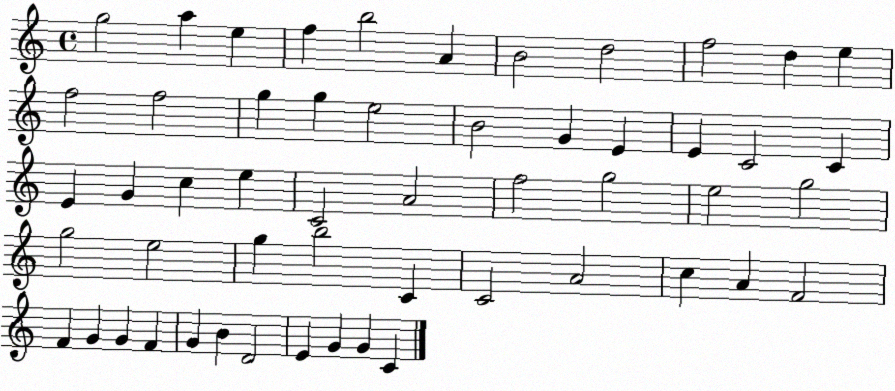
X:1
T:
M:C
L:1/8
K:C
g4 a2 e2 | f2 b4 A2 | B4 d4 | f4 d2 e2 |
f4 f4 | g2 g2 e4 | B4 G2 E2 | E2 C4 C2 |
E2 G2 c2 e2 | C4 A4 | f4 g4 | e4 g4 |
g4 e4 | g2 b4 C2 | C4 A4 | c2 A2 F4 |
F2 G2 G2 F2 | G2 B2 D4 | E2 G2 G2 C2 |]